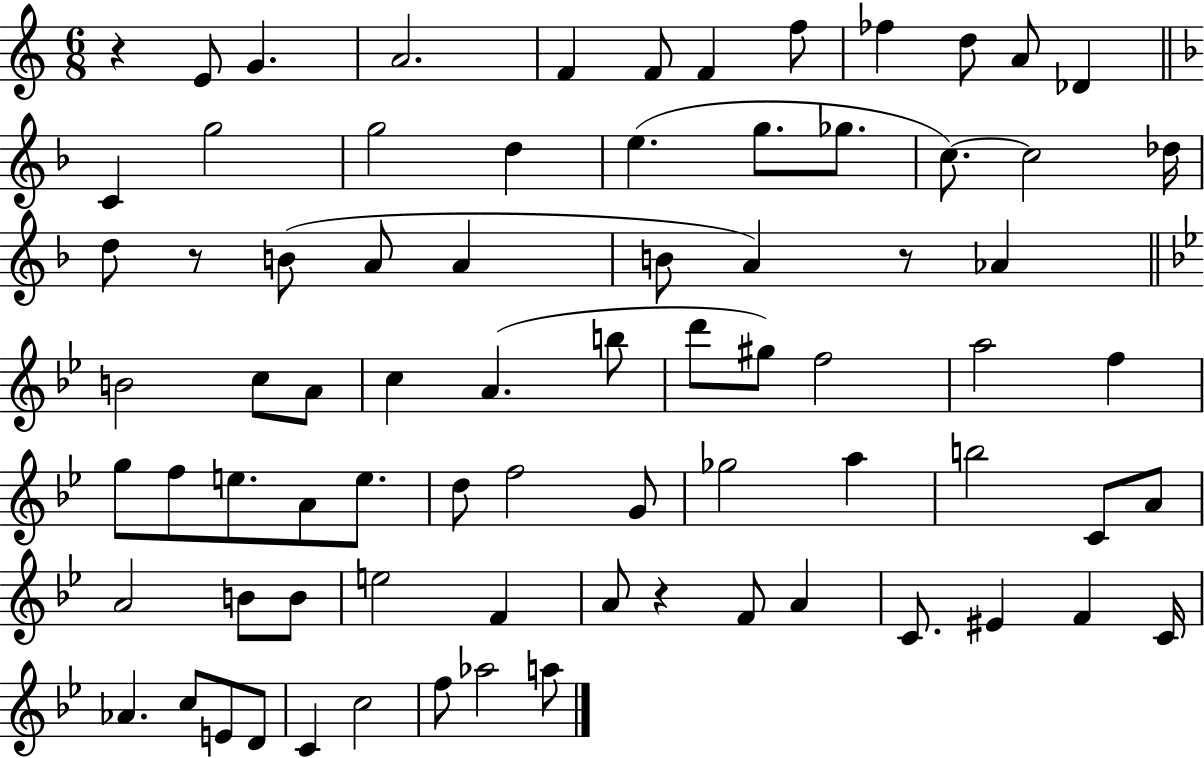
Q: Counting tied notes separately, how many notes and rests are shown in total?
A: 77